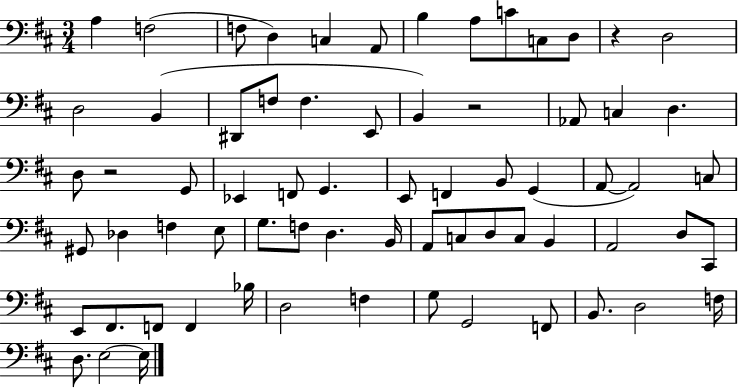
{
  \clef bass
  \numericTimeSignature
  \time 3/4
  \key d \major
  a4 f2( | f8 d4) c4 a,8 | b4 a8 c'8 c8 d8 | r4 d2 | \break d2 b,4( | dis,8 f8 f4. e,8 | b,4) r2 | aes,8 c4 d4. | \break d8 r2 g,8 | ees,4 f,8 g,4. | e,8 f,4 b,8 g,4( | a,8~ a,2) c8 | \break gis,8 des4 f4 e8 | g8. f8 d4. b,16 | a,8 c8 d8 c8 b,4 | a,2 d8 cis,8 | \break e,8 fis,8. f,8 f,4 bes16 | d2 f4 | g8 g,2 f,8 | b,8. d2 f16 | \break d8. e2~ e16 | \bar "|."
}